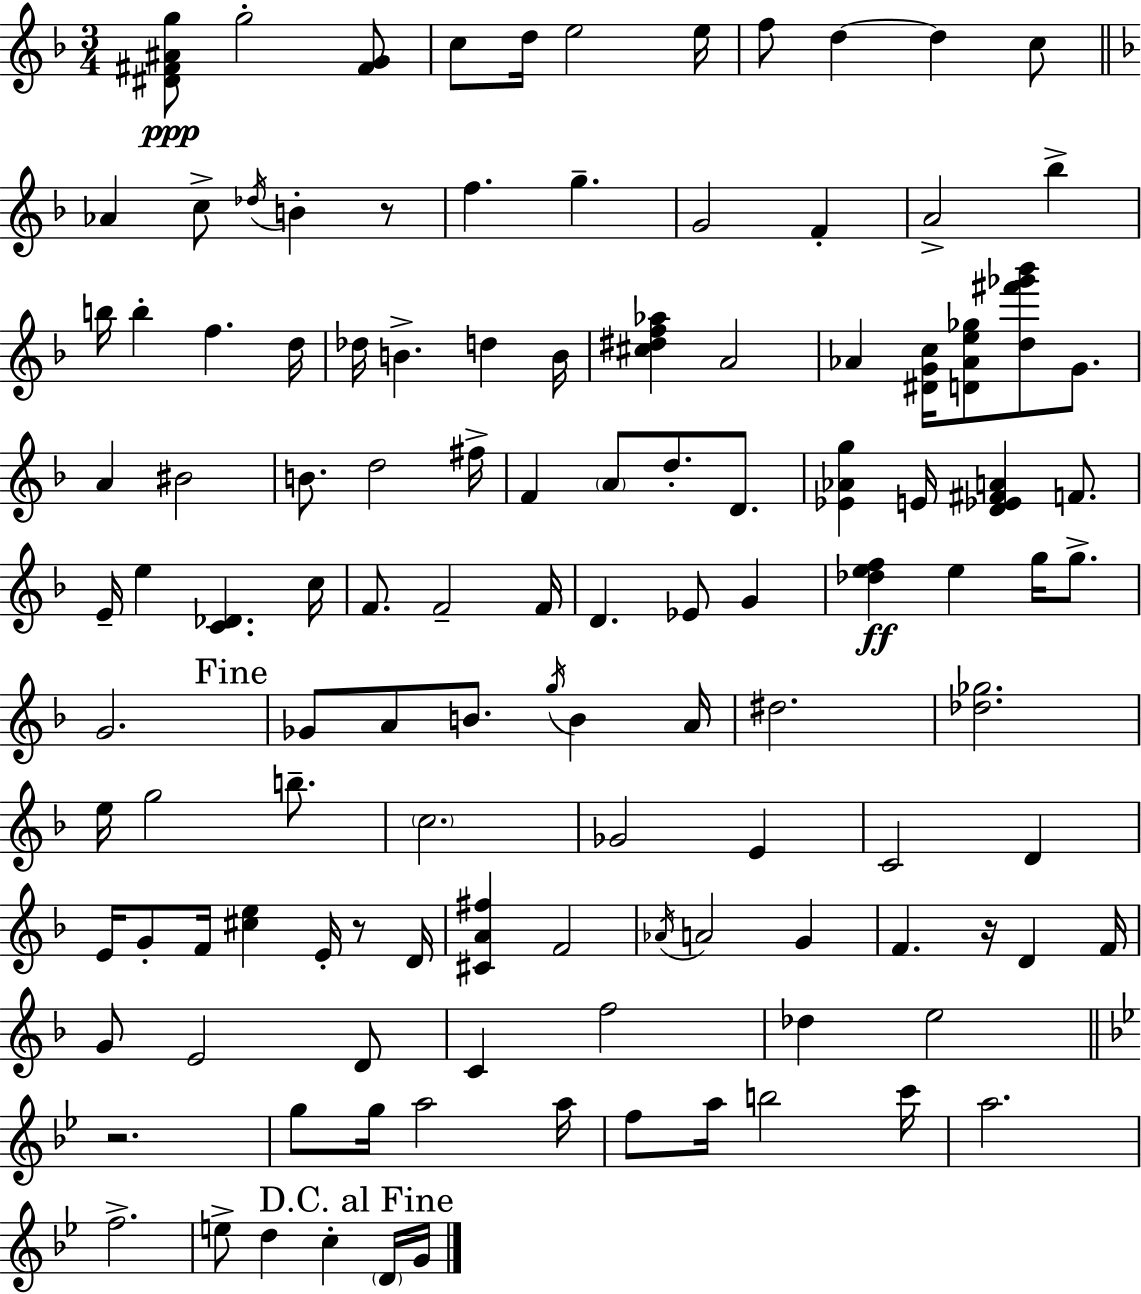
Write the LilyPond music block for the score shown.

{
  \clef treble
  \numericTimeSignature
  \time 3/4
  \key f \major
  <dis' fis' ais' g''>8\ppp g''2-. <fis' g'>8 | c''8 d''16 e''2 e''16 | f''8 d''4~ d''4 c''8 | \bar "||" \break \key d \minor aes'4 c''8-> \acciaccatura { des''16 } b'4-. r8 | f''4. g''4.-- | g'2 f'4-. | a'2-> bes''4-> | \break b''16 b''4-. f''4. d''16 | des''16 b'4.-> d''4 b'16 | <cis'' dis'' f'' aes''>4 a'2 | aes'4 <dis' g' c''>16 <d' aes' e'' ges''>8 <d'' fis''' ges''' bes'''>8 g'8. | \break a'4 bis'2 | b'8. d''2 fis''16-> | f'4 \parenthesize a'8 d''8.-. d'8. | <ees' aes' g''>4 e'16 <d' ees' fis' a'>4 f'8. | \break e'16-- e''4 <c' des'>4. c''16 | f'8. f'2-- f'16 | d'4. ees'8 g'4 | <des'' e'' f''>4\ff e''4 g''16 g''8.-> | \break g'2. | \once \override Score.RehearsalMark.break-visibility = #begin-of-line-invisible \once \override Score.RehearsalMark.self-alignment-X = #RIGHT \mark "Fine" ges'8 a'8 b'8. \acciaccatura { g''16 } b'4 a'16 | dis''2. | <des'' ges''>2. | \break e''16 g''2 b''8.-- | \parenthesize c''2. | ges'2 e'4 | c'2 d'4 | \break e'16 g'8-. f'16 <cis'' e''>4 e'16-. r8 d'16 | <cis' a' fis''>4 f'2 | \acciaccatura { aes'16 } a'2 g'4 | f'4. r16 d'4 f'16 | \break g'8 e'2 d'8 | c'4 f''2 | des''4 e''2 | \bar "||" \break \key bes \major r2. | g''8 g''16 a''2 a''16 | f''8 a''16 b''2 c'''16 | a''2. | \break f''2.-> | e''8-> d''4 c''4-. \parenthesize d'16 g'16 | \once \override Score.RehearsalMark.break-visibility = #begin-of-line-invisible \once \override Score.RehearsalMark.self-alignment-X = #RIGHT \mark "D.C. al Fine" \bar "|."
}